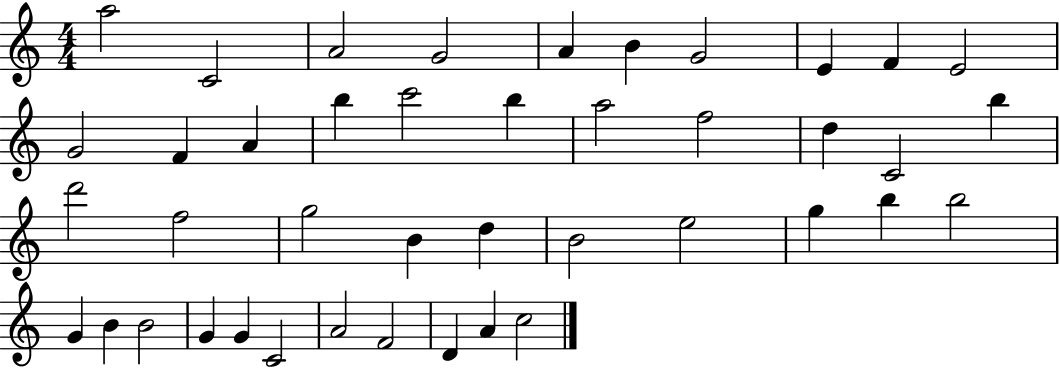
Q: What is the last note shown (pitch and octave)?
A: C5